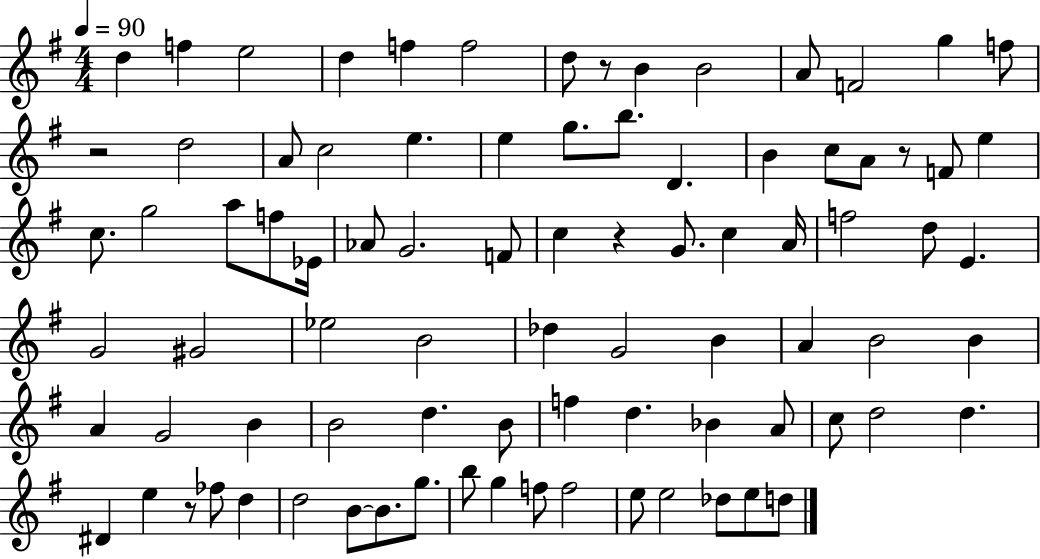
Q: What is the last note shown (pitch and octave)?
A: D5